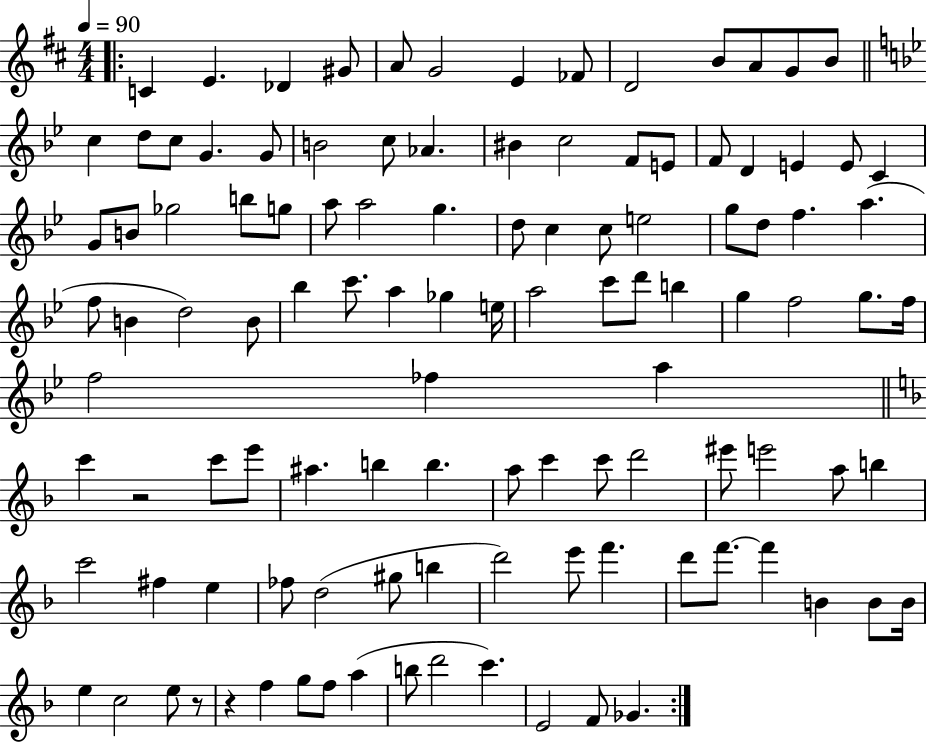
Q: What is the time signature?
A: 4/4